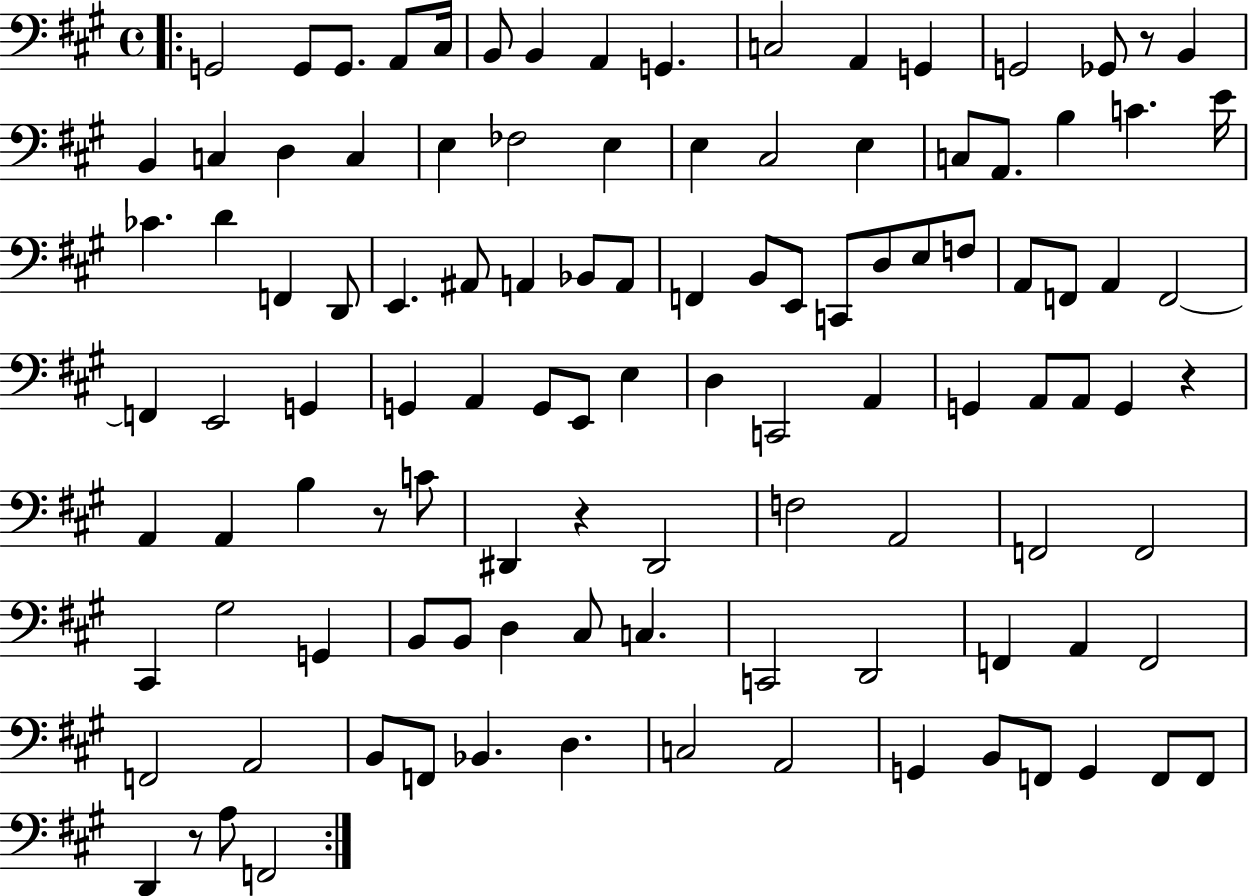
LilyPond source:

{
  \clef bass
  \time 4/4
  \defaultTimeSignature
  \key a \major
  \repeat volta 2 { \bar ".|:" g,2 g,8 g,8. a,8 cis16 | b,8 b,4 a,4 g,4. | c2 a,4 g,4 | g,2 ges,8 r8 b,4 | \break b,4 c4 d4 c4 | e4 fes2 e4 | e4 cis2 e4 | c8 a,8. b4 c'4. e'16 | \break ces'4. d'4 f,4 d,8 | e,4. ais,8 a,4 bes,8 a,8 | f,4 b,8 e,8 c,8 d8 e8 f8 | a,8 f,8 a,4 f,2~ | \break f,4 e,2 g,4 | g,4 a,4 g,8 e,8 e4 | d4 c,2 a,4 | g,4 a,8 a,8 g,4 r4 | \break a,4 a,4 b4 r8 c'8 | dis,4 r4 dis,2 | f2 a,2 | f,2 f,2 | \break cis,4 gis2 g,4 | b,8 b,8 d4 cis8 c4. | c,2 d,2 | f,4 a,4 f,2 | \break f,2 a,2 | b,8 f,8 bes,4. d4. | c2 a,2 | g,4 b,8 f,8 g,4 f,8 f,8 | \break d,4 r8 a8 f,2 | }
}